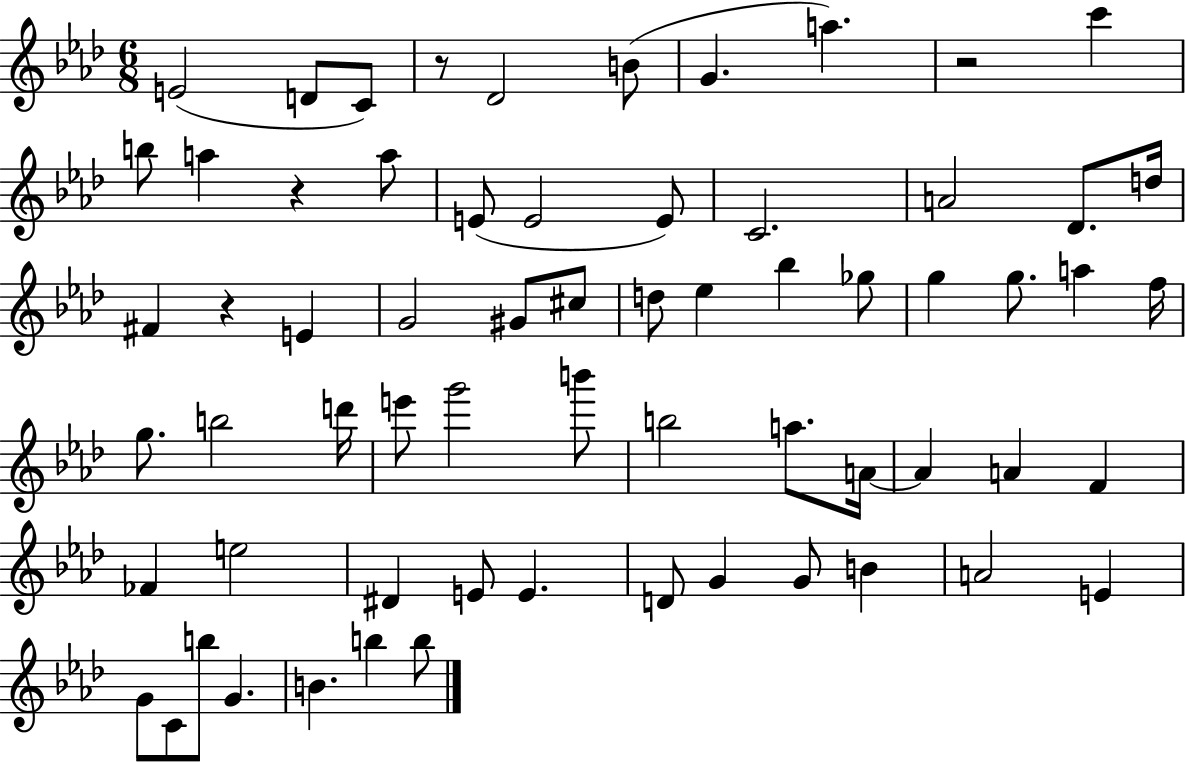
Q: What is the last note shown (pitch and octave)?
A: B5